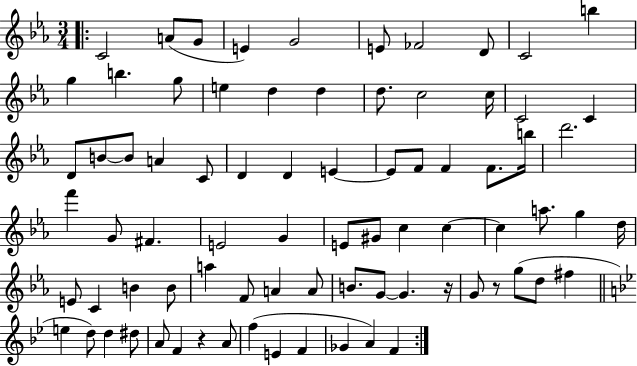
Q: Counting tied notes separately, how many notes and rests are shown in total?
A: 79